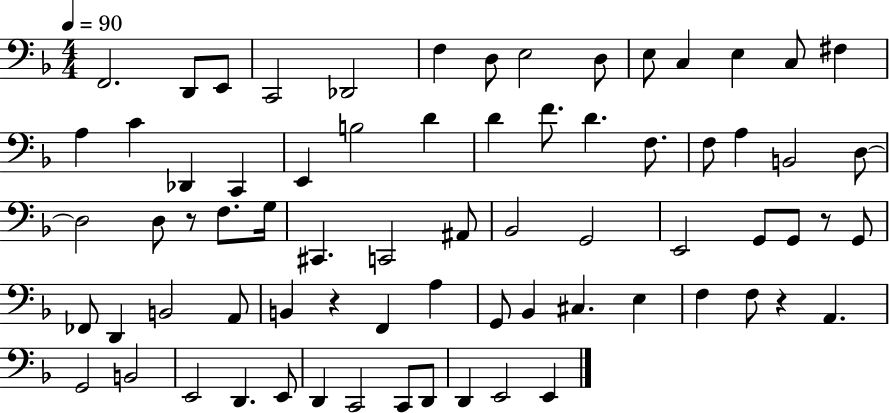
{
  \clef bass
  \numericTimeSignature
  \time 4/4
  \key f \major
  \tempo 4 = 90
  f,2. d,8 e,8 | c,2 des,2 | f4 d8 e2 d8 | e8 c4 e4 c8 fis4 | \break a4 c'4 des,4 c,4 | e,4 b2 d'4 | d'4 f'8. d'4. f8. | f8 a4 b,2 d8~ | \break d2 d8 r8 f8. g16 | cis,4. c,2 ais,8 | bes,2 g,2 | e,2 g,8 g,8 r8 g,8 | \break fes,8 d,4 b,2 a,8 | b,4 r4 f,4 a4 | g,8 bes,4 cis4. e4 | f4 f8 r4 a,4. | \break g,2 b,2 | e,2 d,4. e,8 | d,4 c,2 c,8 d,8 | d,4 e,2 e,4 | \break \bar "|."
}